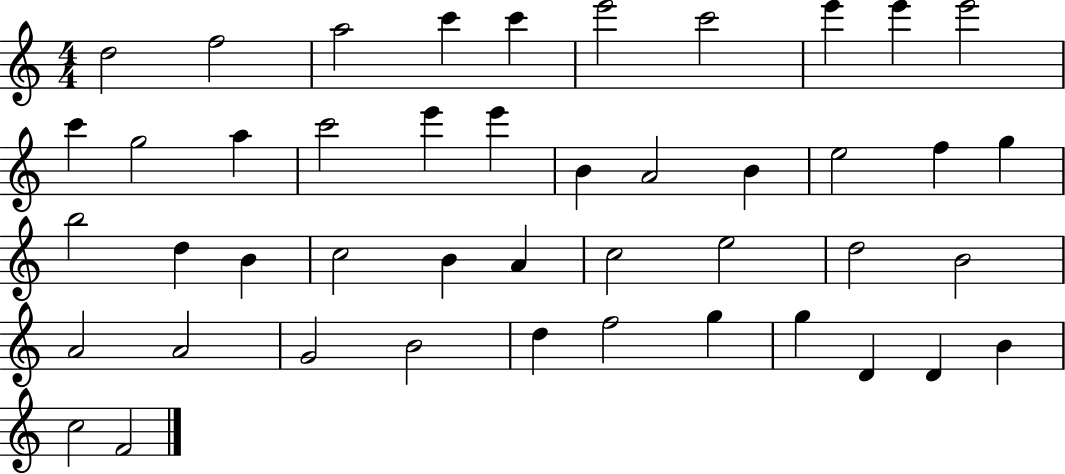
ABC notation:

X:1
T:
M:4/4
L:1/8
K:C
d4 f4 | a4 c'2 c'2 | e'4 c'4 | e'2 e'2 e'4 |
c'2 g4 a2 | c'4 e'2 e'2 | B2 A4 B2 | e4 f2 g2 |
b4 d2 B2 | c4 B2 A2 | c4 e4 | d4 B4 |
A4 A4 | G4 B4 | d2 f4 g2 | g2 D2 D2 B2 |
c4 F4 |]